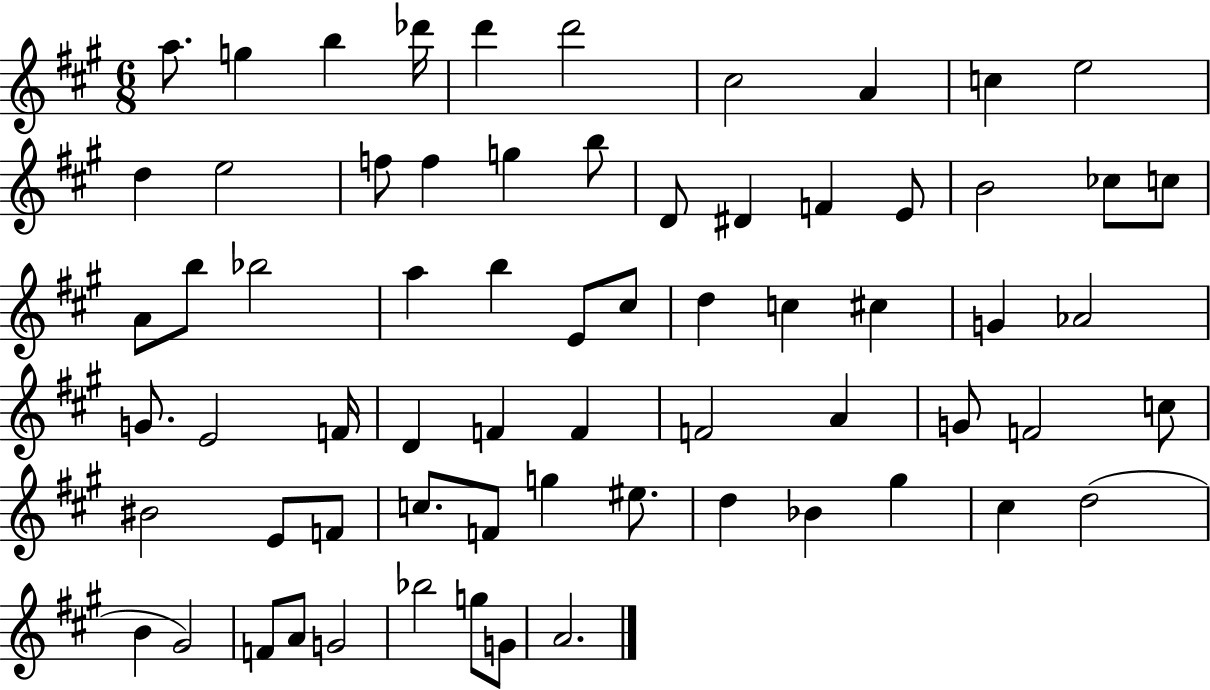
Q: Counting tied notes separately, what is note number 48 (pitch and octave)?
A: E4